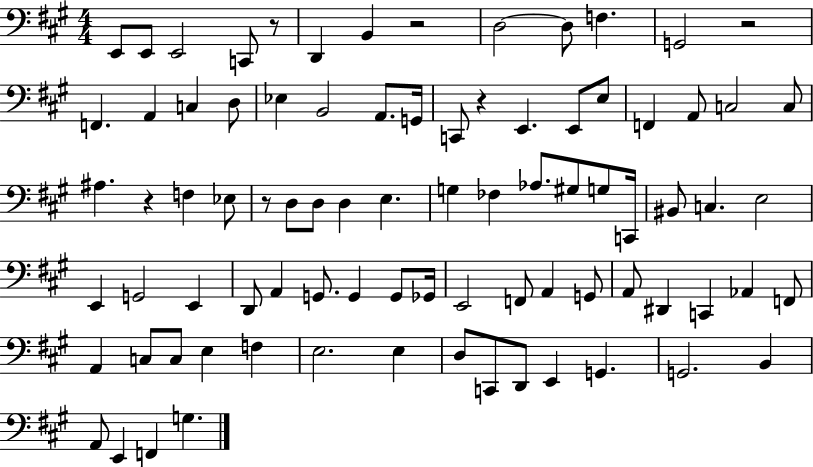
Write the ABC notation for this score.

X:1
T:
M:4/4
L:1/8
K:A clef=bass
E,, E,, E,,4 =C,, z | D,,2 B,,2 z4 | D,4- D, =F,3 | =G,,4 z4 |
=F,,3 A,,2 =C,2 D, | _E,2 B,,4 A,,3/2 =G,,/2 | =C,, z2 E,,3 E,, E, | =F,,2 A,, =C,4 =C, |
^A,3 z2 =F,2 _E, | z D, D, D,2 E,3 | =G,2 _F,2 _A,3/2 ^G, =G, =C,,/2 | ^B,, =C,3 E,4 |
E,,2 =G,,4 E,,2 | D,, A,,2 =G,,3/2 =G,,2 =G,, _G,,/2 | E,,4 =F,, A,,2 =G,, | A,, ^D,,2 =C,,2 _A,,2 =F,, |
A,,2 =C, =C, E,2 =F,2 | E,6 E,2 | D, =C,, D,, E,,2 =G,,3 | =G,,6 B,,2 |
A,, E,,2 =F,,2 =G,3 |]